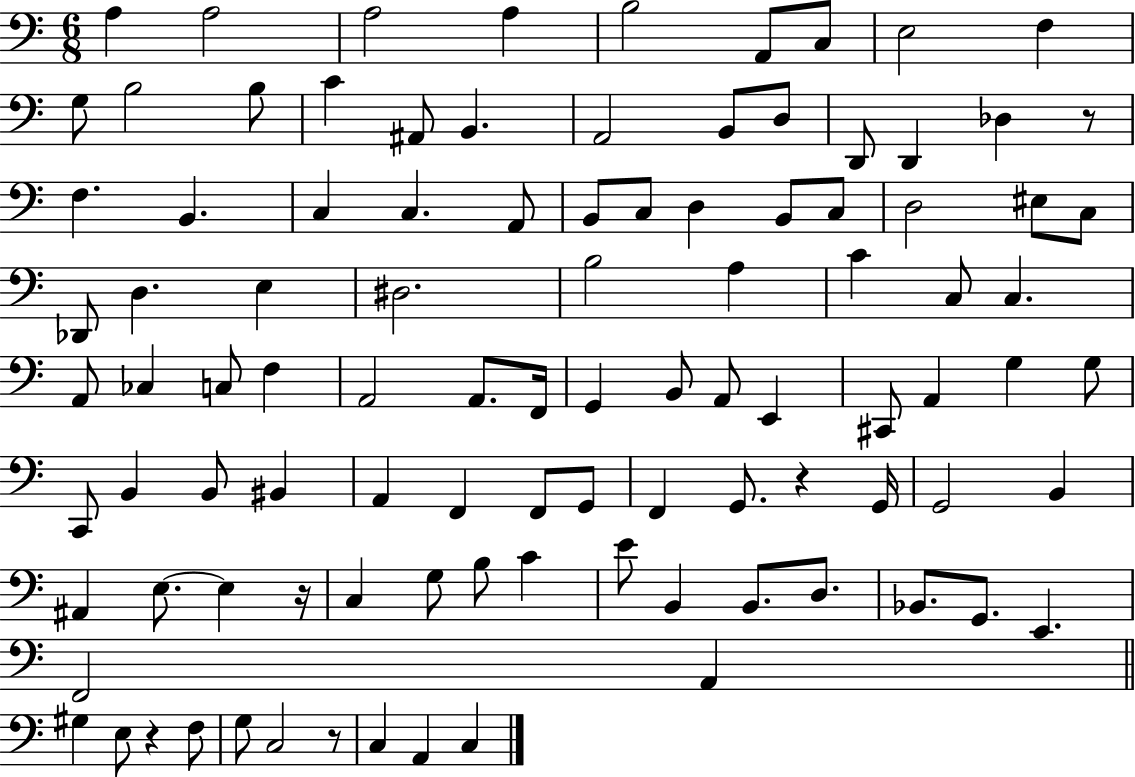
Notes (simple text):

A3/q A3/h A3/h A3/q B3/h A2/e C3/e E3/h F3/q G3/e B3/h B3/e C4/q A#2/e B2/q. A2/h B2/e D3/e D2/e D2/q Db3/q R/e F3/q. B2/q. C3/q C3/q. A2/e B2/e C3/e D3/q B2/e C3/e D3/h E#3/e C3/e Db2/e D3/q. E3/q D#3/h. B3/h A3/q C4/q C3/e C3/q. A2/e Cb3/q C3/e F3/q A2/h A2/e. F2/s G2/q B2/e A2/e E2/q C#2/e A2/q G3/q G3/e C2/e B2/q B2/e B#2/q A2/q F2/q F2/e G2/e F2/q G2/e. R/q G2/s G2/h B2/q A#2/q E3/e. E3/q R/s C3/q G3/e B3/e C4/q E4/e B2/q B2/e. D3/e. Bb2/e. G2/e. E2/q. F2/h A2/q G#3/q E3/e R/q F3/e G3/e C3/h R/e C3/q A2/q C3/q